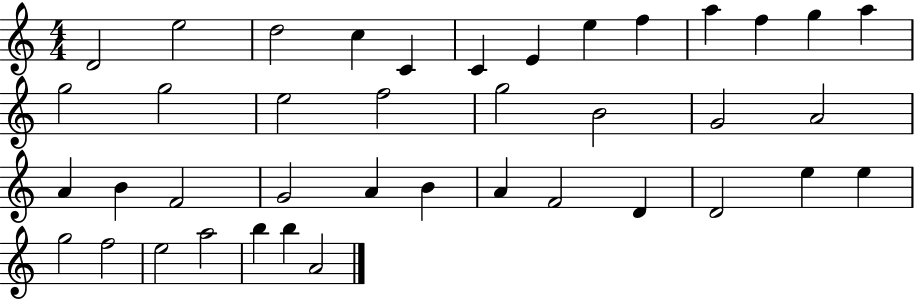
X:1
T:
M:4/4
L:1/8
K:C
D4 e4 | d4 c2 C2 | C2 E2 e2 f2 | a2 f2 g2 a2 |
g4 g4 | e4 f4 | g4 B4 | G4 A4 |
A2 B2 F4 | G4 A2 B2 | A2 F4 D2 | D4 e2 e2 |
g4 f4 | e4 a4 | b2 b2 A4 |]